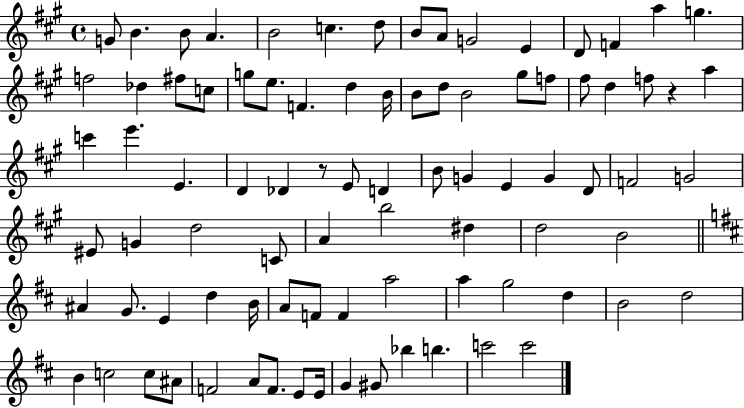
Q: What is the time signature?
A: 4/4